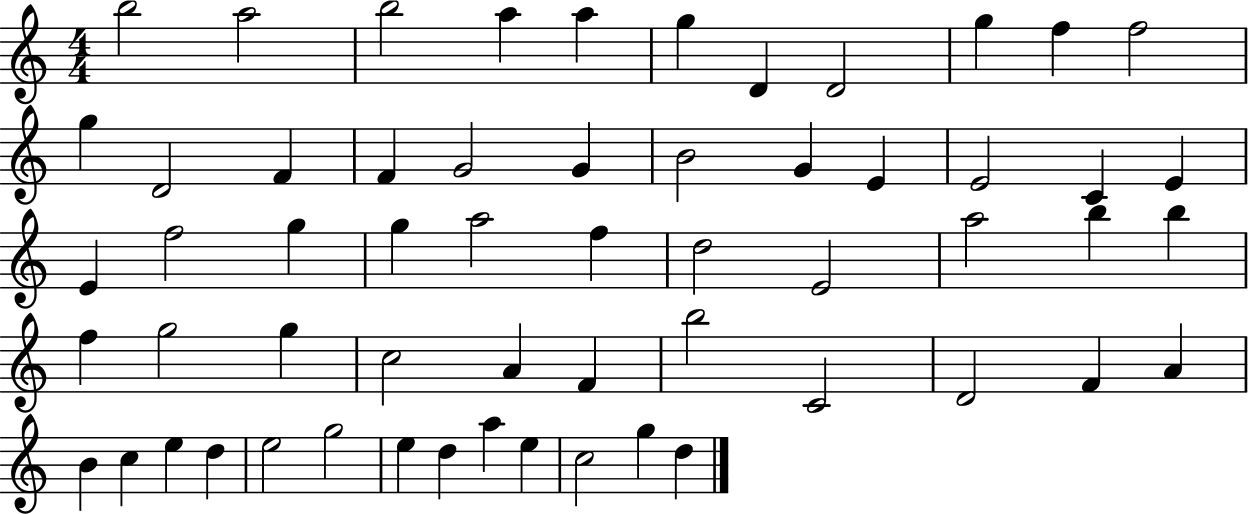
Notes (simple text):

B5/h A5/h B5/h A5/q A5/q G5/q D4/q D4/h G5/q F5/q F5/h G5/q D4/h F4/q F4/q G4/h G4/q B4/h G4/q E4/q E4/h C4/q E4/q E4/q F5/h G5/q G5/q A5/h F5/q D5/h E4/h A5/h B5/q B5/q F5/q G5/h G5/q C5/h A4/q F4/q B5/h C4/h D4/h F4/q A4/q B4/q C5/q E5/q D5/q E5/h G5/h E5/q D5/q A5/q E5/q C5/h G5/q D5/q